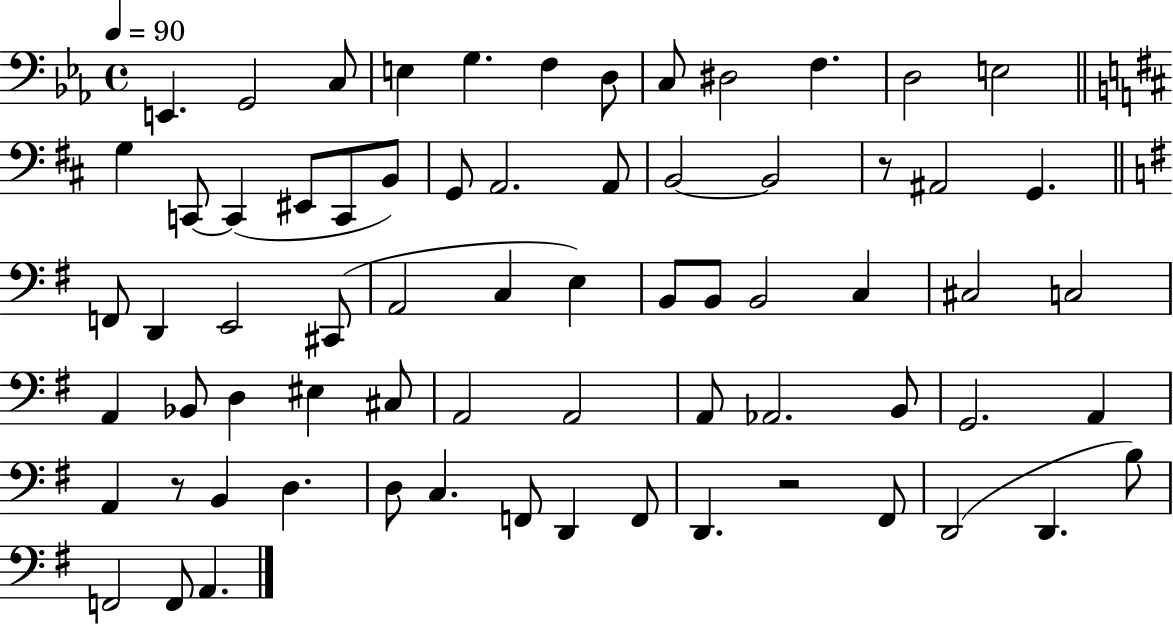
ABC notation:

X:1
T:
M:C
L:1/8
Q:1/4=90
K:Eb clef=bass
=E,,3 G,,4 C, | =E,2 G,3 F,2 D, | C, ^D,4 F,3 | D,4 =E,4 ||
K:D clef=bass
G,2 =C,,- (=C,,2 ^E,, =C,, B,,) | G,, A,,6 A,, | B,,4- B,,4 | z ^A,,4 G,,3 ||
K:G clef=bass
=F,, D,,2 E,,4 (^C,, | A,,4 C,2 E,2) | B,, B,, B,,4 C,2 | ^C,4 =C,4 |
A,,2 _B,, D,2 ^E,2 ^C, | A,,4 A,,4 | A,, _A,,6 B,, | G,,6 A,,2 |
A,,2 z B,,2 D,3 | D, C,3 =F,, D,,2 =F,, | D,,3 z4 F,, | (D,,4 D,,3 B,) |
=F,,4 =F,, A,,3 |]